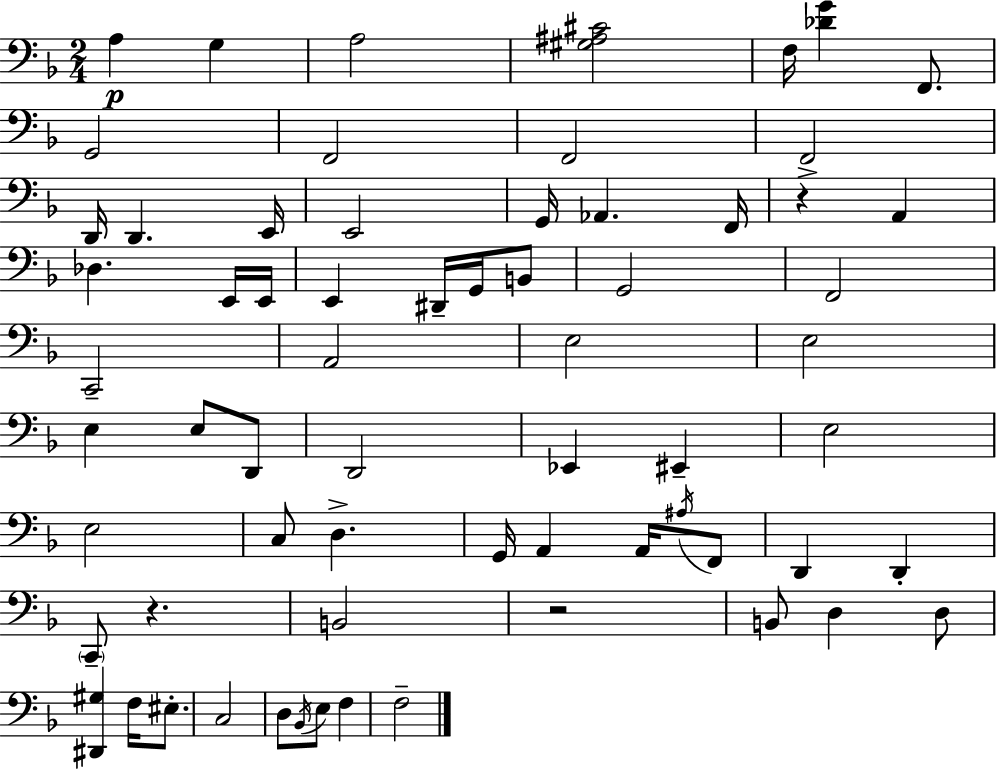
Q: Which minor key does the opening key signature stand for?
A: D minor